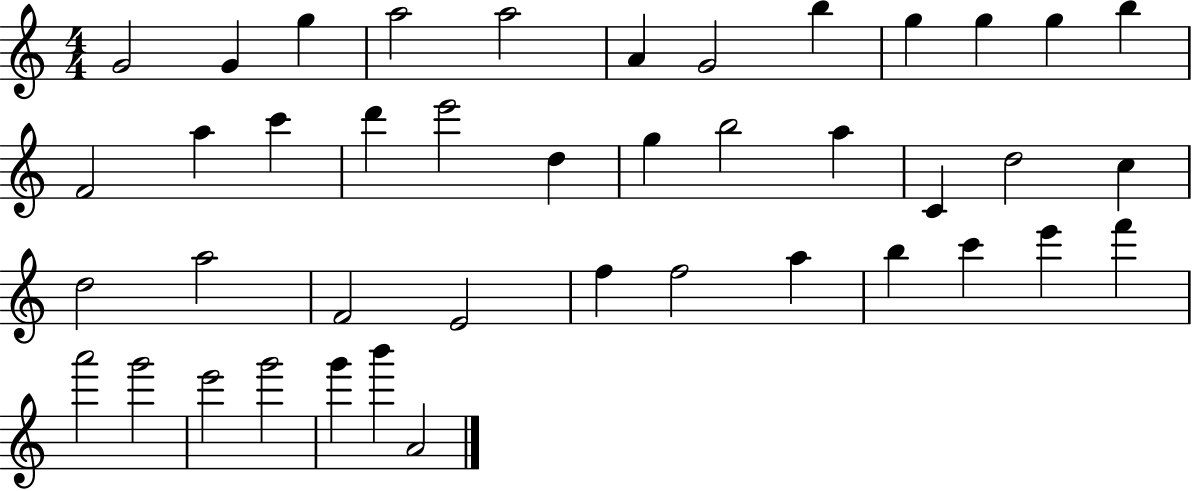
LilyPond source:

{
  \clef treble
  \numericTimeSignature
  \time 4/4
  \key c \major
  g'2 g'4 g''4 | a''2 a''2 | a'4 g'2 b''4 | g''4 g''4 g''4 b''4 | \break f'2 a''4 c'''4 | d'''4 e'''2 d''4 | g''4 b''2 a''4 | c'4 d''2 c''4 | \break d''2 a''2 | f'2 e'2 | f''4 f''2 a''4 | b''4 c'''4 e'''4 f'''4 | \break a'''2 g'''2 | e'''2 g'''2 | g'''4 b'''4 a'2 | \bar "|."
}